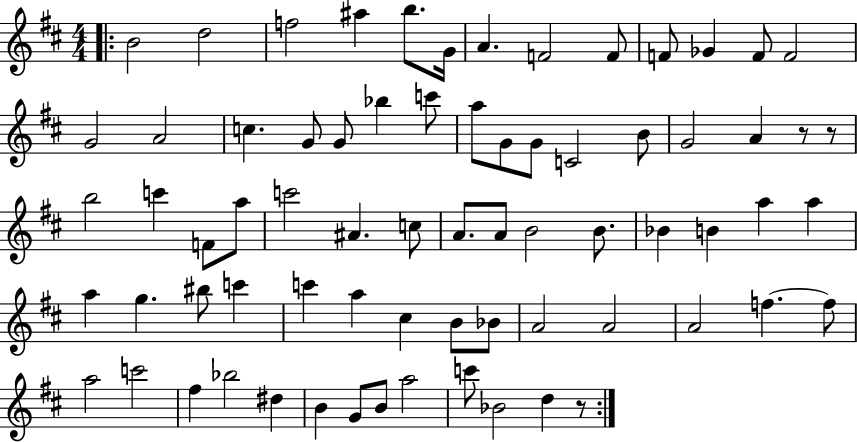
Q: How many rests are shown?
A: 3